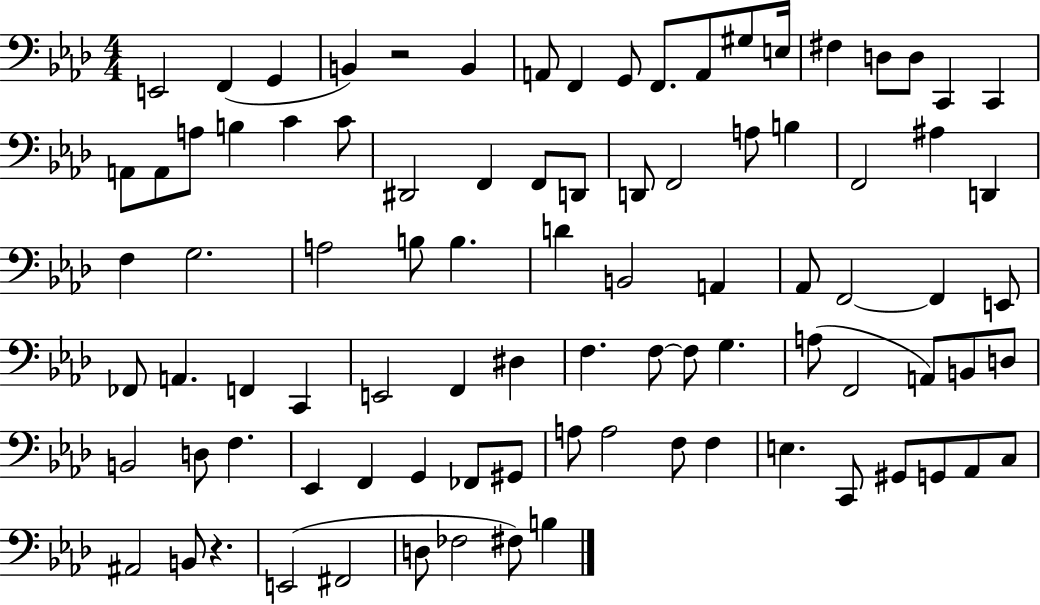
{
  \clef bass
  \numericTimeSignature
  \time 4/4
  \key aes \major
  e,2 f,4( g,4 | b,4) r2 b,4 | a,8 f,4 g,8 f,8. a,8 gis8 e16 | fis4 d8 d8 c,4 c,4 | \break a,8 a,8 a8 b4 c'4 c'8 | dis,2 f,4 f,8 d,8 | d,8 f,2 a8 b4 | f,2 ais4 d,4 | \break f4 g2. | a2 b8 b4. | d'4 b,2 a,4 | aes,8 f,2~ f,4 e,8 | \break fes,8 a,4. f,4 c,4 | e,2 f,4 dis4 | f4. f8~ f8 g4. | a8( f,2 a,8) b,8 d8 | \break b,2 d8 f4. | ees,4 f,4 g,4 fes,8 gis,8 | a8 a2 f8 f4 | e4. c,8 gis,8 g,8 aes,8 c8 | \break ais,2 b,8 r4. | e,2( fis,2 | d8 fes2 fis8) b4 | \bar "|."
}